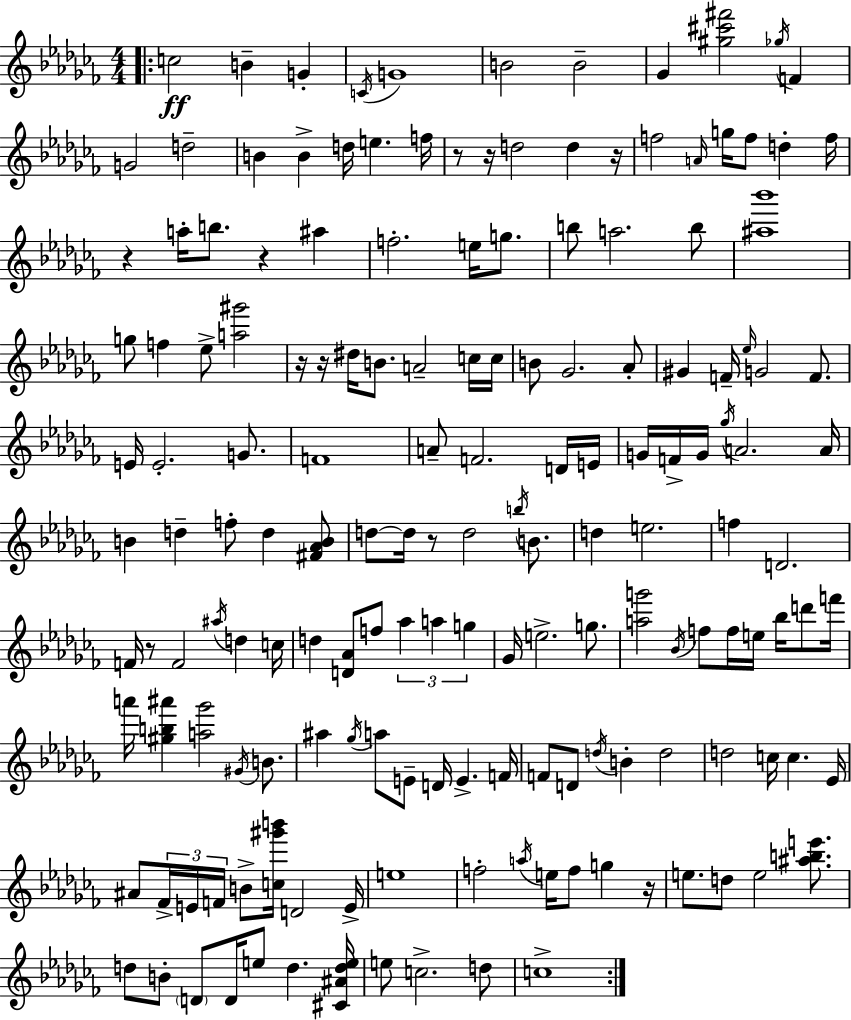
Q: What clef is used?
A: treble